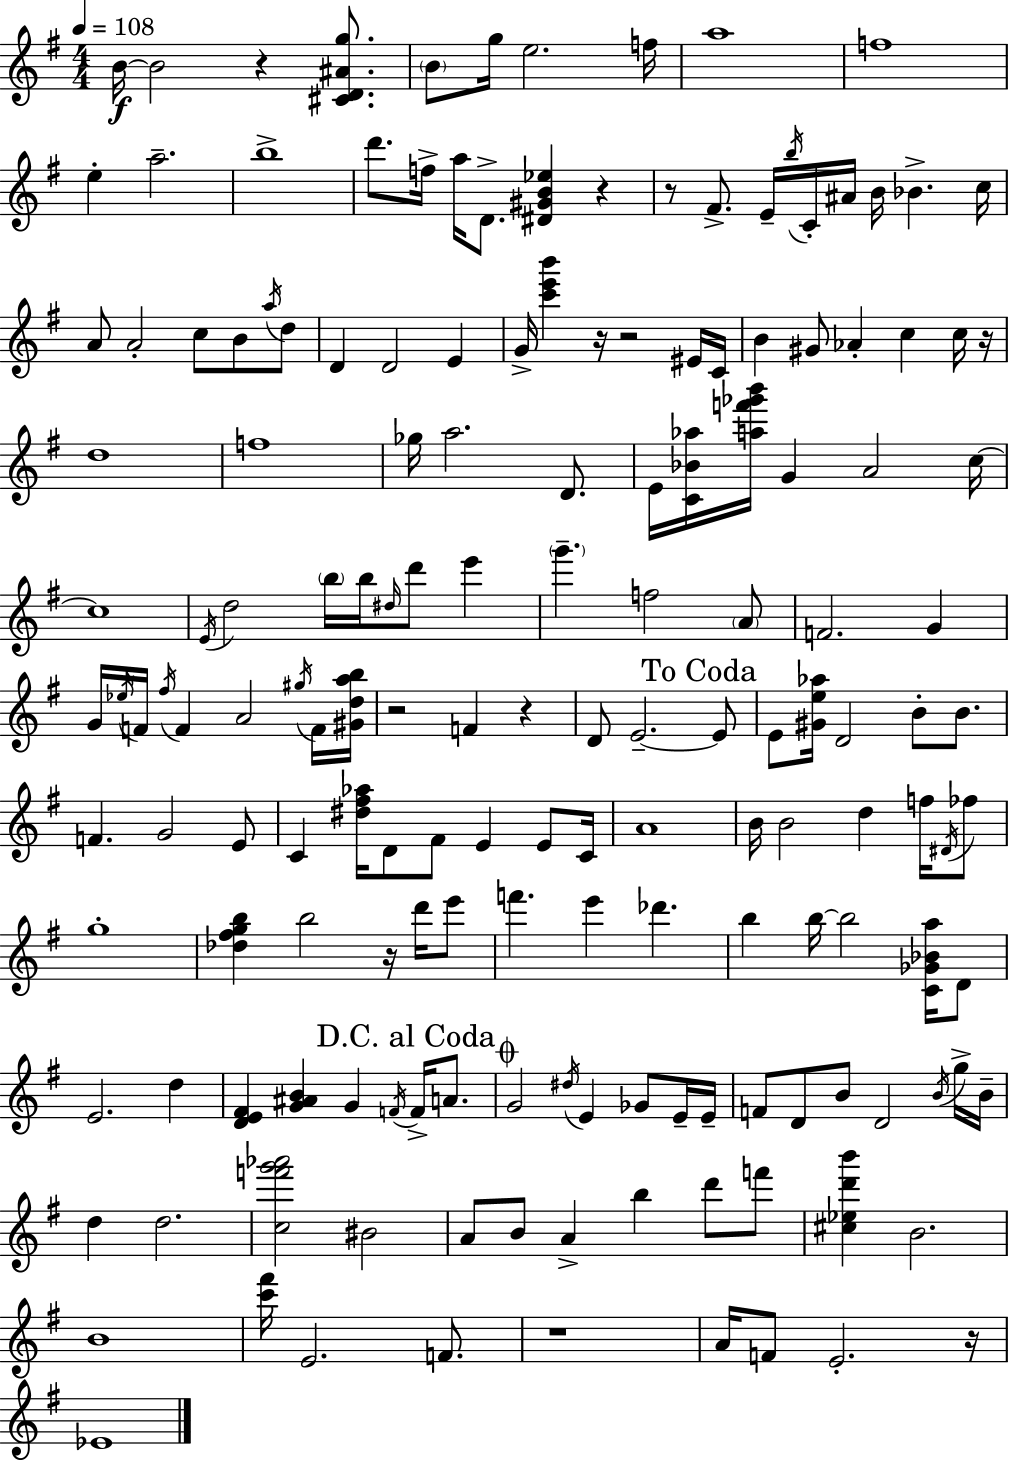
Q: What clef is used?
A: treble